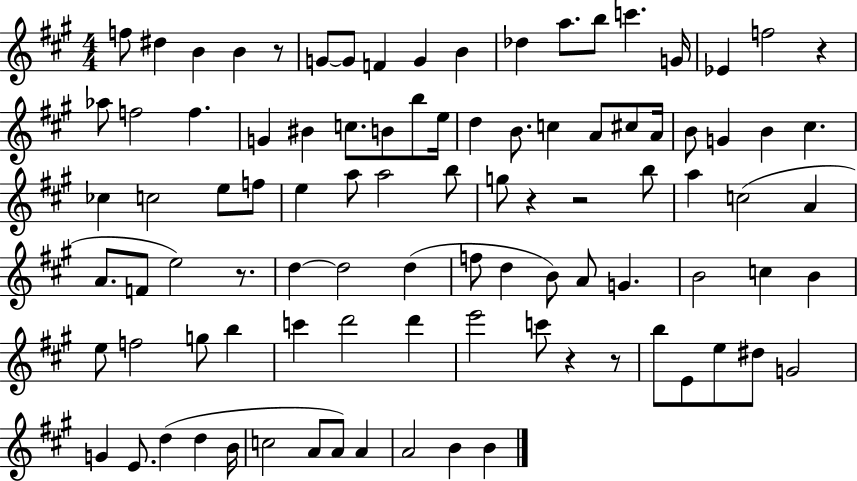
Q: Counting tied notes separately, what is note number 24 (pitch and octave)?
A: B5